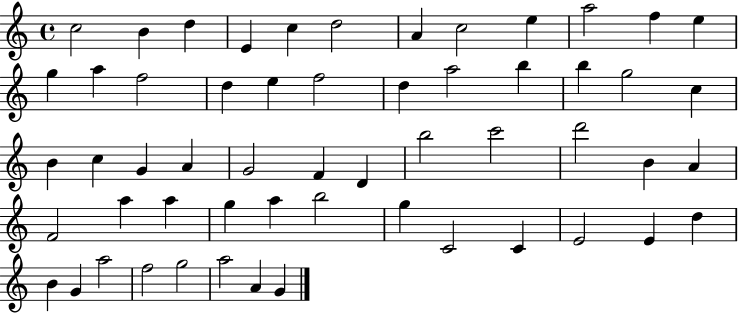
C5/h B4/q D5/q E4/q C5/q D5/h A4/q C5/h E5/q A5/h F5/q E5/q G5/q A5/q F5/h D5/q E5/q F5/h D5/q A5/h B5/q B5/q G5/h C5/q B4/q C5/q G4/q A4/q G4/h F4/q D4/q B5/h C6/h D6/h B4/q A4/q F4/h A5/q A5/q G5/q A5/q B5/h G5/q C4/h C4/q E4/h E4/q D5/q B4/q G4/q A5/h F5/h G5/h A5/h A4/q G4/q